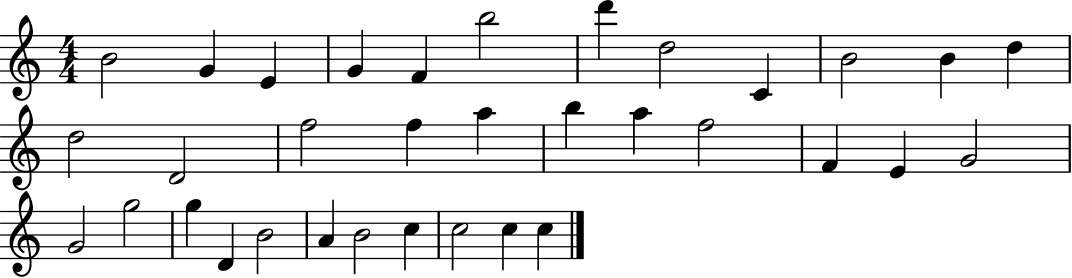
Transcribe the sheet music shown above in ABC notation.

X:1
T:
M:4/4
L:1/8
K:C
B4 G2 E2 | G2 F2 b4 | d'2 d4 C2 | B4 B2 d2 |
d4 D4 | f4 f2 a2 | b2 a2 f4 | F2 E2 G4 |
G4 g4 | g2 D2 B4 | A2 B4 c2 | c4 c2 c2 |]